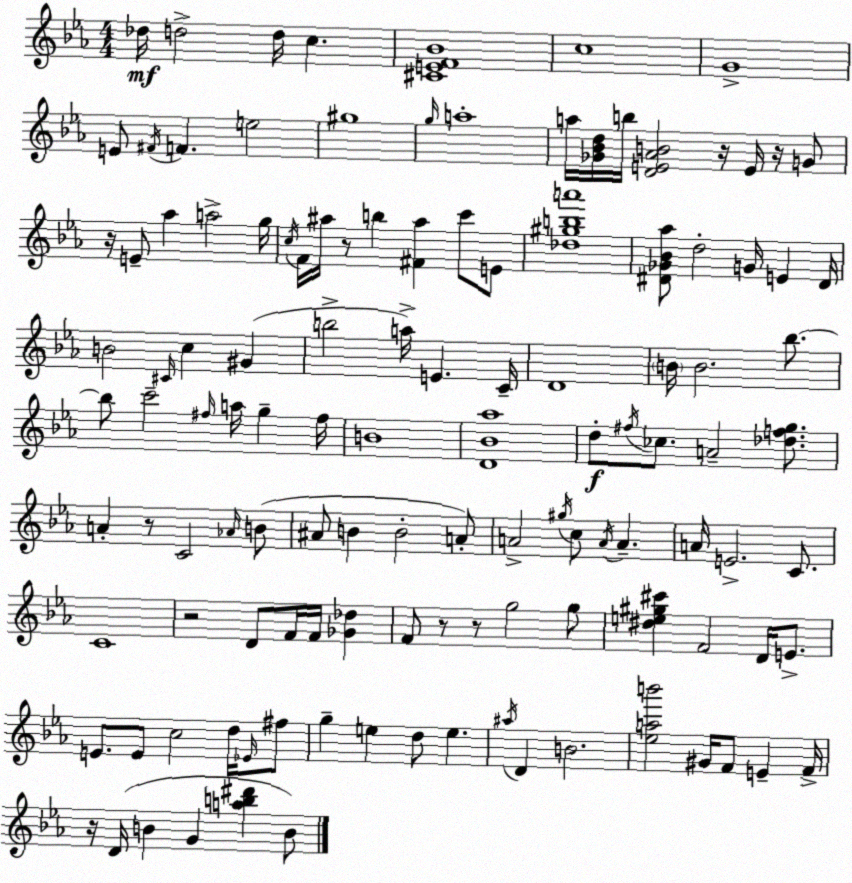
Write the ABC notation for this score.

X:1
T:
M:4/4
L:1/8
K:Cm
!mf!_d/2 !accent!=d4 =d/2 c3 | [^C=EFB]8 | c8 | !accent!G8 |
=E {/^F/2} =F3 =e4 | ^g8 | {g/2} .=a8 | =a/2 [_GBd]/2 =b/2 [D=E_A=B]4 z/2 =E/2 z/2 =G |
z/2 !tenuto!=E a2 !accent!=a4 g/2 | {/c/2} F/2 ^a/2 z =b2 [^F^a]2 c' =E | [_d^g=b=a']8 | [^D_GBa] .=d4 =G/2 =E2 ^D/2 |
=B4 {^C/2} =c2 (^G2 | !accent!=b4 !accent!=a/2) =E3 !tenuto!C/2 | D8 | =B/2 =B6 _b3/2- |
b !tenuto!c'4 {^f/2} =a/2 !tenuto!g2 ^f/2 | =B8 | [DBa]8 | !f!.d {/^f/2} _c3/2 !tenuto!=A4 [_d=fg]3/2 |
.=A2 z C4 {_A/2} (=B | ^A =B2 .=B4 .=A) | !accent!=A4 {/^g/2} c {/=A/2} !tenuto!=A3 | =A/2 !accent!=E6 C3/2 |
C8 | z4 D F/2 F/2 [_G_d]2 | F z z g4 g | [^d=e^g^c']2 F4 =D/2 !accent!=E3/2 |
=E3/2 =E c4 d/2 {_E/2} ^f | !tenuto!g2 =e2 d =e3 | {/^a/2} D2 =B6 | [e=a=b']4 ^G/2 F !tenuto!=E2 !accent!F/2 |
z/2 (D/2 =B2 G2 [=a=b^d']2 =B) |]